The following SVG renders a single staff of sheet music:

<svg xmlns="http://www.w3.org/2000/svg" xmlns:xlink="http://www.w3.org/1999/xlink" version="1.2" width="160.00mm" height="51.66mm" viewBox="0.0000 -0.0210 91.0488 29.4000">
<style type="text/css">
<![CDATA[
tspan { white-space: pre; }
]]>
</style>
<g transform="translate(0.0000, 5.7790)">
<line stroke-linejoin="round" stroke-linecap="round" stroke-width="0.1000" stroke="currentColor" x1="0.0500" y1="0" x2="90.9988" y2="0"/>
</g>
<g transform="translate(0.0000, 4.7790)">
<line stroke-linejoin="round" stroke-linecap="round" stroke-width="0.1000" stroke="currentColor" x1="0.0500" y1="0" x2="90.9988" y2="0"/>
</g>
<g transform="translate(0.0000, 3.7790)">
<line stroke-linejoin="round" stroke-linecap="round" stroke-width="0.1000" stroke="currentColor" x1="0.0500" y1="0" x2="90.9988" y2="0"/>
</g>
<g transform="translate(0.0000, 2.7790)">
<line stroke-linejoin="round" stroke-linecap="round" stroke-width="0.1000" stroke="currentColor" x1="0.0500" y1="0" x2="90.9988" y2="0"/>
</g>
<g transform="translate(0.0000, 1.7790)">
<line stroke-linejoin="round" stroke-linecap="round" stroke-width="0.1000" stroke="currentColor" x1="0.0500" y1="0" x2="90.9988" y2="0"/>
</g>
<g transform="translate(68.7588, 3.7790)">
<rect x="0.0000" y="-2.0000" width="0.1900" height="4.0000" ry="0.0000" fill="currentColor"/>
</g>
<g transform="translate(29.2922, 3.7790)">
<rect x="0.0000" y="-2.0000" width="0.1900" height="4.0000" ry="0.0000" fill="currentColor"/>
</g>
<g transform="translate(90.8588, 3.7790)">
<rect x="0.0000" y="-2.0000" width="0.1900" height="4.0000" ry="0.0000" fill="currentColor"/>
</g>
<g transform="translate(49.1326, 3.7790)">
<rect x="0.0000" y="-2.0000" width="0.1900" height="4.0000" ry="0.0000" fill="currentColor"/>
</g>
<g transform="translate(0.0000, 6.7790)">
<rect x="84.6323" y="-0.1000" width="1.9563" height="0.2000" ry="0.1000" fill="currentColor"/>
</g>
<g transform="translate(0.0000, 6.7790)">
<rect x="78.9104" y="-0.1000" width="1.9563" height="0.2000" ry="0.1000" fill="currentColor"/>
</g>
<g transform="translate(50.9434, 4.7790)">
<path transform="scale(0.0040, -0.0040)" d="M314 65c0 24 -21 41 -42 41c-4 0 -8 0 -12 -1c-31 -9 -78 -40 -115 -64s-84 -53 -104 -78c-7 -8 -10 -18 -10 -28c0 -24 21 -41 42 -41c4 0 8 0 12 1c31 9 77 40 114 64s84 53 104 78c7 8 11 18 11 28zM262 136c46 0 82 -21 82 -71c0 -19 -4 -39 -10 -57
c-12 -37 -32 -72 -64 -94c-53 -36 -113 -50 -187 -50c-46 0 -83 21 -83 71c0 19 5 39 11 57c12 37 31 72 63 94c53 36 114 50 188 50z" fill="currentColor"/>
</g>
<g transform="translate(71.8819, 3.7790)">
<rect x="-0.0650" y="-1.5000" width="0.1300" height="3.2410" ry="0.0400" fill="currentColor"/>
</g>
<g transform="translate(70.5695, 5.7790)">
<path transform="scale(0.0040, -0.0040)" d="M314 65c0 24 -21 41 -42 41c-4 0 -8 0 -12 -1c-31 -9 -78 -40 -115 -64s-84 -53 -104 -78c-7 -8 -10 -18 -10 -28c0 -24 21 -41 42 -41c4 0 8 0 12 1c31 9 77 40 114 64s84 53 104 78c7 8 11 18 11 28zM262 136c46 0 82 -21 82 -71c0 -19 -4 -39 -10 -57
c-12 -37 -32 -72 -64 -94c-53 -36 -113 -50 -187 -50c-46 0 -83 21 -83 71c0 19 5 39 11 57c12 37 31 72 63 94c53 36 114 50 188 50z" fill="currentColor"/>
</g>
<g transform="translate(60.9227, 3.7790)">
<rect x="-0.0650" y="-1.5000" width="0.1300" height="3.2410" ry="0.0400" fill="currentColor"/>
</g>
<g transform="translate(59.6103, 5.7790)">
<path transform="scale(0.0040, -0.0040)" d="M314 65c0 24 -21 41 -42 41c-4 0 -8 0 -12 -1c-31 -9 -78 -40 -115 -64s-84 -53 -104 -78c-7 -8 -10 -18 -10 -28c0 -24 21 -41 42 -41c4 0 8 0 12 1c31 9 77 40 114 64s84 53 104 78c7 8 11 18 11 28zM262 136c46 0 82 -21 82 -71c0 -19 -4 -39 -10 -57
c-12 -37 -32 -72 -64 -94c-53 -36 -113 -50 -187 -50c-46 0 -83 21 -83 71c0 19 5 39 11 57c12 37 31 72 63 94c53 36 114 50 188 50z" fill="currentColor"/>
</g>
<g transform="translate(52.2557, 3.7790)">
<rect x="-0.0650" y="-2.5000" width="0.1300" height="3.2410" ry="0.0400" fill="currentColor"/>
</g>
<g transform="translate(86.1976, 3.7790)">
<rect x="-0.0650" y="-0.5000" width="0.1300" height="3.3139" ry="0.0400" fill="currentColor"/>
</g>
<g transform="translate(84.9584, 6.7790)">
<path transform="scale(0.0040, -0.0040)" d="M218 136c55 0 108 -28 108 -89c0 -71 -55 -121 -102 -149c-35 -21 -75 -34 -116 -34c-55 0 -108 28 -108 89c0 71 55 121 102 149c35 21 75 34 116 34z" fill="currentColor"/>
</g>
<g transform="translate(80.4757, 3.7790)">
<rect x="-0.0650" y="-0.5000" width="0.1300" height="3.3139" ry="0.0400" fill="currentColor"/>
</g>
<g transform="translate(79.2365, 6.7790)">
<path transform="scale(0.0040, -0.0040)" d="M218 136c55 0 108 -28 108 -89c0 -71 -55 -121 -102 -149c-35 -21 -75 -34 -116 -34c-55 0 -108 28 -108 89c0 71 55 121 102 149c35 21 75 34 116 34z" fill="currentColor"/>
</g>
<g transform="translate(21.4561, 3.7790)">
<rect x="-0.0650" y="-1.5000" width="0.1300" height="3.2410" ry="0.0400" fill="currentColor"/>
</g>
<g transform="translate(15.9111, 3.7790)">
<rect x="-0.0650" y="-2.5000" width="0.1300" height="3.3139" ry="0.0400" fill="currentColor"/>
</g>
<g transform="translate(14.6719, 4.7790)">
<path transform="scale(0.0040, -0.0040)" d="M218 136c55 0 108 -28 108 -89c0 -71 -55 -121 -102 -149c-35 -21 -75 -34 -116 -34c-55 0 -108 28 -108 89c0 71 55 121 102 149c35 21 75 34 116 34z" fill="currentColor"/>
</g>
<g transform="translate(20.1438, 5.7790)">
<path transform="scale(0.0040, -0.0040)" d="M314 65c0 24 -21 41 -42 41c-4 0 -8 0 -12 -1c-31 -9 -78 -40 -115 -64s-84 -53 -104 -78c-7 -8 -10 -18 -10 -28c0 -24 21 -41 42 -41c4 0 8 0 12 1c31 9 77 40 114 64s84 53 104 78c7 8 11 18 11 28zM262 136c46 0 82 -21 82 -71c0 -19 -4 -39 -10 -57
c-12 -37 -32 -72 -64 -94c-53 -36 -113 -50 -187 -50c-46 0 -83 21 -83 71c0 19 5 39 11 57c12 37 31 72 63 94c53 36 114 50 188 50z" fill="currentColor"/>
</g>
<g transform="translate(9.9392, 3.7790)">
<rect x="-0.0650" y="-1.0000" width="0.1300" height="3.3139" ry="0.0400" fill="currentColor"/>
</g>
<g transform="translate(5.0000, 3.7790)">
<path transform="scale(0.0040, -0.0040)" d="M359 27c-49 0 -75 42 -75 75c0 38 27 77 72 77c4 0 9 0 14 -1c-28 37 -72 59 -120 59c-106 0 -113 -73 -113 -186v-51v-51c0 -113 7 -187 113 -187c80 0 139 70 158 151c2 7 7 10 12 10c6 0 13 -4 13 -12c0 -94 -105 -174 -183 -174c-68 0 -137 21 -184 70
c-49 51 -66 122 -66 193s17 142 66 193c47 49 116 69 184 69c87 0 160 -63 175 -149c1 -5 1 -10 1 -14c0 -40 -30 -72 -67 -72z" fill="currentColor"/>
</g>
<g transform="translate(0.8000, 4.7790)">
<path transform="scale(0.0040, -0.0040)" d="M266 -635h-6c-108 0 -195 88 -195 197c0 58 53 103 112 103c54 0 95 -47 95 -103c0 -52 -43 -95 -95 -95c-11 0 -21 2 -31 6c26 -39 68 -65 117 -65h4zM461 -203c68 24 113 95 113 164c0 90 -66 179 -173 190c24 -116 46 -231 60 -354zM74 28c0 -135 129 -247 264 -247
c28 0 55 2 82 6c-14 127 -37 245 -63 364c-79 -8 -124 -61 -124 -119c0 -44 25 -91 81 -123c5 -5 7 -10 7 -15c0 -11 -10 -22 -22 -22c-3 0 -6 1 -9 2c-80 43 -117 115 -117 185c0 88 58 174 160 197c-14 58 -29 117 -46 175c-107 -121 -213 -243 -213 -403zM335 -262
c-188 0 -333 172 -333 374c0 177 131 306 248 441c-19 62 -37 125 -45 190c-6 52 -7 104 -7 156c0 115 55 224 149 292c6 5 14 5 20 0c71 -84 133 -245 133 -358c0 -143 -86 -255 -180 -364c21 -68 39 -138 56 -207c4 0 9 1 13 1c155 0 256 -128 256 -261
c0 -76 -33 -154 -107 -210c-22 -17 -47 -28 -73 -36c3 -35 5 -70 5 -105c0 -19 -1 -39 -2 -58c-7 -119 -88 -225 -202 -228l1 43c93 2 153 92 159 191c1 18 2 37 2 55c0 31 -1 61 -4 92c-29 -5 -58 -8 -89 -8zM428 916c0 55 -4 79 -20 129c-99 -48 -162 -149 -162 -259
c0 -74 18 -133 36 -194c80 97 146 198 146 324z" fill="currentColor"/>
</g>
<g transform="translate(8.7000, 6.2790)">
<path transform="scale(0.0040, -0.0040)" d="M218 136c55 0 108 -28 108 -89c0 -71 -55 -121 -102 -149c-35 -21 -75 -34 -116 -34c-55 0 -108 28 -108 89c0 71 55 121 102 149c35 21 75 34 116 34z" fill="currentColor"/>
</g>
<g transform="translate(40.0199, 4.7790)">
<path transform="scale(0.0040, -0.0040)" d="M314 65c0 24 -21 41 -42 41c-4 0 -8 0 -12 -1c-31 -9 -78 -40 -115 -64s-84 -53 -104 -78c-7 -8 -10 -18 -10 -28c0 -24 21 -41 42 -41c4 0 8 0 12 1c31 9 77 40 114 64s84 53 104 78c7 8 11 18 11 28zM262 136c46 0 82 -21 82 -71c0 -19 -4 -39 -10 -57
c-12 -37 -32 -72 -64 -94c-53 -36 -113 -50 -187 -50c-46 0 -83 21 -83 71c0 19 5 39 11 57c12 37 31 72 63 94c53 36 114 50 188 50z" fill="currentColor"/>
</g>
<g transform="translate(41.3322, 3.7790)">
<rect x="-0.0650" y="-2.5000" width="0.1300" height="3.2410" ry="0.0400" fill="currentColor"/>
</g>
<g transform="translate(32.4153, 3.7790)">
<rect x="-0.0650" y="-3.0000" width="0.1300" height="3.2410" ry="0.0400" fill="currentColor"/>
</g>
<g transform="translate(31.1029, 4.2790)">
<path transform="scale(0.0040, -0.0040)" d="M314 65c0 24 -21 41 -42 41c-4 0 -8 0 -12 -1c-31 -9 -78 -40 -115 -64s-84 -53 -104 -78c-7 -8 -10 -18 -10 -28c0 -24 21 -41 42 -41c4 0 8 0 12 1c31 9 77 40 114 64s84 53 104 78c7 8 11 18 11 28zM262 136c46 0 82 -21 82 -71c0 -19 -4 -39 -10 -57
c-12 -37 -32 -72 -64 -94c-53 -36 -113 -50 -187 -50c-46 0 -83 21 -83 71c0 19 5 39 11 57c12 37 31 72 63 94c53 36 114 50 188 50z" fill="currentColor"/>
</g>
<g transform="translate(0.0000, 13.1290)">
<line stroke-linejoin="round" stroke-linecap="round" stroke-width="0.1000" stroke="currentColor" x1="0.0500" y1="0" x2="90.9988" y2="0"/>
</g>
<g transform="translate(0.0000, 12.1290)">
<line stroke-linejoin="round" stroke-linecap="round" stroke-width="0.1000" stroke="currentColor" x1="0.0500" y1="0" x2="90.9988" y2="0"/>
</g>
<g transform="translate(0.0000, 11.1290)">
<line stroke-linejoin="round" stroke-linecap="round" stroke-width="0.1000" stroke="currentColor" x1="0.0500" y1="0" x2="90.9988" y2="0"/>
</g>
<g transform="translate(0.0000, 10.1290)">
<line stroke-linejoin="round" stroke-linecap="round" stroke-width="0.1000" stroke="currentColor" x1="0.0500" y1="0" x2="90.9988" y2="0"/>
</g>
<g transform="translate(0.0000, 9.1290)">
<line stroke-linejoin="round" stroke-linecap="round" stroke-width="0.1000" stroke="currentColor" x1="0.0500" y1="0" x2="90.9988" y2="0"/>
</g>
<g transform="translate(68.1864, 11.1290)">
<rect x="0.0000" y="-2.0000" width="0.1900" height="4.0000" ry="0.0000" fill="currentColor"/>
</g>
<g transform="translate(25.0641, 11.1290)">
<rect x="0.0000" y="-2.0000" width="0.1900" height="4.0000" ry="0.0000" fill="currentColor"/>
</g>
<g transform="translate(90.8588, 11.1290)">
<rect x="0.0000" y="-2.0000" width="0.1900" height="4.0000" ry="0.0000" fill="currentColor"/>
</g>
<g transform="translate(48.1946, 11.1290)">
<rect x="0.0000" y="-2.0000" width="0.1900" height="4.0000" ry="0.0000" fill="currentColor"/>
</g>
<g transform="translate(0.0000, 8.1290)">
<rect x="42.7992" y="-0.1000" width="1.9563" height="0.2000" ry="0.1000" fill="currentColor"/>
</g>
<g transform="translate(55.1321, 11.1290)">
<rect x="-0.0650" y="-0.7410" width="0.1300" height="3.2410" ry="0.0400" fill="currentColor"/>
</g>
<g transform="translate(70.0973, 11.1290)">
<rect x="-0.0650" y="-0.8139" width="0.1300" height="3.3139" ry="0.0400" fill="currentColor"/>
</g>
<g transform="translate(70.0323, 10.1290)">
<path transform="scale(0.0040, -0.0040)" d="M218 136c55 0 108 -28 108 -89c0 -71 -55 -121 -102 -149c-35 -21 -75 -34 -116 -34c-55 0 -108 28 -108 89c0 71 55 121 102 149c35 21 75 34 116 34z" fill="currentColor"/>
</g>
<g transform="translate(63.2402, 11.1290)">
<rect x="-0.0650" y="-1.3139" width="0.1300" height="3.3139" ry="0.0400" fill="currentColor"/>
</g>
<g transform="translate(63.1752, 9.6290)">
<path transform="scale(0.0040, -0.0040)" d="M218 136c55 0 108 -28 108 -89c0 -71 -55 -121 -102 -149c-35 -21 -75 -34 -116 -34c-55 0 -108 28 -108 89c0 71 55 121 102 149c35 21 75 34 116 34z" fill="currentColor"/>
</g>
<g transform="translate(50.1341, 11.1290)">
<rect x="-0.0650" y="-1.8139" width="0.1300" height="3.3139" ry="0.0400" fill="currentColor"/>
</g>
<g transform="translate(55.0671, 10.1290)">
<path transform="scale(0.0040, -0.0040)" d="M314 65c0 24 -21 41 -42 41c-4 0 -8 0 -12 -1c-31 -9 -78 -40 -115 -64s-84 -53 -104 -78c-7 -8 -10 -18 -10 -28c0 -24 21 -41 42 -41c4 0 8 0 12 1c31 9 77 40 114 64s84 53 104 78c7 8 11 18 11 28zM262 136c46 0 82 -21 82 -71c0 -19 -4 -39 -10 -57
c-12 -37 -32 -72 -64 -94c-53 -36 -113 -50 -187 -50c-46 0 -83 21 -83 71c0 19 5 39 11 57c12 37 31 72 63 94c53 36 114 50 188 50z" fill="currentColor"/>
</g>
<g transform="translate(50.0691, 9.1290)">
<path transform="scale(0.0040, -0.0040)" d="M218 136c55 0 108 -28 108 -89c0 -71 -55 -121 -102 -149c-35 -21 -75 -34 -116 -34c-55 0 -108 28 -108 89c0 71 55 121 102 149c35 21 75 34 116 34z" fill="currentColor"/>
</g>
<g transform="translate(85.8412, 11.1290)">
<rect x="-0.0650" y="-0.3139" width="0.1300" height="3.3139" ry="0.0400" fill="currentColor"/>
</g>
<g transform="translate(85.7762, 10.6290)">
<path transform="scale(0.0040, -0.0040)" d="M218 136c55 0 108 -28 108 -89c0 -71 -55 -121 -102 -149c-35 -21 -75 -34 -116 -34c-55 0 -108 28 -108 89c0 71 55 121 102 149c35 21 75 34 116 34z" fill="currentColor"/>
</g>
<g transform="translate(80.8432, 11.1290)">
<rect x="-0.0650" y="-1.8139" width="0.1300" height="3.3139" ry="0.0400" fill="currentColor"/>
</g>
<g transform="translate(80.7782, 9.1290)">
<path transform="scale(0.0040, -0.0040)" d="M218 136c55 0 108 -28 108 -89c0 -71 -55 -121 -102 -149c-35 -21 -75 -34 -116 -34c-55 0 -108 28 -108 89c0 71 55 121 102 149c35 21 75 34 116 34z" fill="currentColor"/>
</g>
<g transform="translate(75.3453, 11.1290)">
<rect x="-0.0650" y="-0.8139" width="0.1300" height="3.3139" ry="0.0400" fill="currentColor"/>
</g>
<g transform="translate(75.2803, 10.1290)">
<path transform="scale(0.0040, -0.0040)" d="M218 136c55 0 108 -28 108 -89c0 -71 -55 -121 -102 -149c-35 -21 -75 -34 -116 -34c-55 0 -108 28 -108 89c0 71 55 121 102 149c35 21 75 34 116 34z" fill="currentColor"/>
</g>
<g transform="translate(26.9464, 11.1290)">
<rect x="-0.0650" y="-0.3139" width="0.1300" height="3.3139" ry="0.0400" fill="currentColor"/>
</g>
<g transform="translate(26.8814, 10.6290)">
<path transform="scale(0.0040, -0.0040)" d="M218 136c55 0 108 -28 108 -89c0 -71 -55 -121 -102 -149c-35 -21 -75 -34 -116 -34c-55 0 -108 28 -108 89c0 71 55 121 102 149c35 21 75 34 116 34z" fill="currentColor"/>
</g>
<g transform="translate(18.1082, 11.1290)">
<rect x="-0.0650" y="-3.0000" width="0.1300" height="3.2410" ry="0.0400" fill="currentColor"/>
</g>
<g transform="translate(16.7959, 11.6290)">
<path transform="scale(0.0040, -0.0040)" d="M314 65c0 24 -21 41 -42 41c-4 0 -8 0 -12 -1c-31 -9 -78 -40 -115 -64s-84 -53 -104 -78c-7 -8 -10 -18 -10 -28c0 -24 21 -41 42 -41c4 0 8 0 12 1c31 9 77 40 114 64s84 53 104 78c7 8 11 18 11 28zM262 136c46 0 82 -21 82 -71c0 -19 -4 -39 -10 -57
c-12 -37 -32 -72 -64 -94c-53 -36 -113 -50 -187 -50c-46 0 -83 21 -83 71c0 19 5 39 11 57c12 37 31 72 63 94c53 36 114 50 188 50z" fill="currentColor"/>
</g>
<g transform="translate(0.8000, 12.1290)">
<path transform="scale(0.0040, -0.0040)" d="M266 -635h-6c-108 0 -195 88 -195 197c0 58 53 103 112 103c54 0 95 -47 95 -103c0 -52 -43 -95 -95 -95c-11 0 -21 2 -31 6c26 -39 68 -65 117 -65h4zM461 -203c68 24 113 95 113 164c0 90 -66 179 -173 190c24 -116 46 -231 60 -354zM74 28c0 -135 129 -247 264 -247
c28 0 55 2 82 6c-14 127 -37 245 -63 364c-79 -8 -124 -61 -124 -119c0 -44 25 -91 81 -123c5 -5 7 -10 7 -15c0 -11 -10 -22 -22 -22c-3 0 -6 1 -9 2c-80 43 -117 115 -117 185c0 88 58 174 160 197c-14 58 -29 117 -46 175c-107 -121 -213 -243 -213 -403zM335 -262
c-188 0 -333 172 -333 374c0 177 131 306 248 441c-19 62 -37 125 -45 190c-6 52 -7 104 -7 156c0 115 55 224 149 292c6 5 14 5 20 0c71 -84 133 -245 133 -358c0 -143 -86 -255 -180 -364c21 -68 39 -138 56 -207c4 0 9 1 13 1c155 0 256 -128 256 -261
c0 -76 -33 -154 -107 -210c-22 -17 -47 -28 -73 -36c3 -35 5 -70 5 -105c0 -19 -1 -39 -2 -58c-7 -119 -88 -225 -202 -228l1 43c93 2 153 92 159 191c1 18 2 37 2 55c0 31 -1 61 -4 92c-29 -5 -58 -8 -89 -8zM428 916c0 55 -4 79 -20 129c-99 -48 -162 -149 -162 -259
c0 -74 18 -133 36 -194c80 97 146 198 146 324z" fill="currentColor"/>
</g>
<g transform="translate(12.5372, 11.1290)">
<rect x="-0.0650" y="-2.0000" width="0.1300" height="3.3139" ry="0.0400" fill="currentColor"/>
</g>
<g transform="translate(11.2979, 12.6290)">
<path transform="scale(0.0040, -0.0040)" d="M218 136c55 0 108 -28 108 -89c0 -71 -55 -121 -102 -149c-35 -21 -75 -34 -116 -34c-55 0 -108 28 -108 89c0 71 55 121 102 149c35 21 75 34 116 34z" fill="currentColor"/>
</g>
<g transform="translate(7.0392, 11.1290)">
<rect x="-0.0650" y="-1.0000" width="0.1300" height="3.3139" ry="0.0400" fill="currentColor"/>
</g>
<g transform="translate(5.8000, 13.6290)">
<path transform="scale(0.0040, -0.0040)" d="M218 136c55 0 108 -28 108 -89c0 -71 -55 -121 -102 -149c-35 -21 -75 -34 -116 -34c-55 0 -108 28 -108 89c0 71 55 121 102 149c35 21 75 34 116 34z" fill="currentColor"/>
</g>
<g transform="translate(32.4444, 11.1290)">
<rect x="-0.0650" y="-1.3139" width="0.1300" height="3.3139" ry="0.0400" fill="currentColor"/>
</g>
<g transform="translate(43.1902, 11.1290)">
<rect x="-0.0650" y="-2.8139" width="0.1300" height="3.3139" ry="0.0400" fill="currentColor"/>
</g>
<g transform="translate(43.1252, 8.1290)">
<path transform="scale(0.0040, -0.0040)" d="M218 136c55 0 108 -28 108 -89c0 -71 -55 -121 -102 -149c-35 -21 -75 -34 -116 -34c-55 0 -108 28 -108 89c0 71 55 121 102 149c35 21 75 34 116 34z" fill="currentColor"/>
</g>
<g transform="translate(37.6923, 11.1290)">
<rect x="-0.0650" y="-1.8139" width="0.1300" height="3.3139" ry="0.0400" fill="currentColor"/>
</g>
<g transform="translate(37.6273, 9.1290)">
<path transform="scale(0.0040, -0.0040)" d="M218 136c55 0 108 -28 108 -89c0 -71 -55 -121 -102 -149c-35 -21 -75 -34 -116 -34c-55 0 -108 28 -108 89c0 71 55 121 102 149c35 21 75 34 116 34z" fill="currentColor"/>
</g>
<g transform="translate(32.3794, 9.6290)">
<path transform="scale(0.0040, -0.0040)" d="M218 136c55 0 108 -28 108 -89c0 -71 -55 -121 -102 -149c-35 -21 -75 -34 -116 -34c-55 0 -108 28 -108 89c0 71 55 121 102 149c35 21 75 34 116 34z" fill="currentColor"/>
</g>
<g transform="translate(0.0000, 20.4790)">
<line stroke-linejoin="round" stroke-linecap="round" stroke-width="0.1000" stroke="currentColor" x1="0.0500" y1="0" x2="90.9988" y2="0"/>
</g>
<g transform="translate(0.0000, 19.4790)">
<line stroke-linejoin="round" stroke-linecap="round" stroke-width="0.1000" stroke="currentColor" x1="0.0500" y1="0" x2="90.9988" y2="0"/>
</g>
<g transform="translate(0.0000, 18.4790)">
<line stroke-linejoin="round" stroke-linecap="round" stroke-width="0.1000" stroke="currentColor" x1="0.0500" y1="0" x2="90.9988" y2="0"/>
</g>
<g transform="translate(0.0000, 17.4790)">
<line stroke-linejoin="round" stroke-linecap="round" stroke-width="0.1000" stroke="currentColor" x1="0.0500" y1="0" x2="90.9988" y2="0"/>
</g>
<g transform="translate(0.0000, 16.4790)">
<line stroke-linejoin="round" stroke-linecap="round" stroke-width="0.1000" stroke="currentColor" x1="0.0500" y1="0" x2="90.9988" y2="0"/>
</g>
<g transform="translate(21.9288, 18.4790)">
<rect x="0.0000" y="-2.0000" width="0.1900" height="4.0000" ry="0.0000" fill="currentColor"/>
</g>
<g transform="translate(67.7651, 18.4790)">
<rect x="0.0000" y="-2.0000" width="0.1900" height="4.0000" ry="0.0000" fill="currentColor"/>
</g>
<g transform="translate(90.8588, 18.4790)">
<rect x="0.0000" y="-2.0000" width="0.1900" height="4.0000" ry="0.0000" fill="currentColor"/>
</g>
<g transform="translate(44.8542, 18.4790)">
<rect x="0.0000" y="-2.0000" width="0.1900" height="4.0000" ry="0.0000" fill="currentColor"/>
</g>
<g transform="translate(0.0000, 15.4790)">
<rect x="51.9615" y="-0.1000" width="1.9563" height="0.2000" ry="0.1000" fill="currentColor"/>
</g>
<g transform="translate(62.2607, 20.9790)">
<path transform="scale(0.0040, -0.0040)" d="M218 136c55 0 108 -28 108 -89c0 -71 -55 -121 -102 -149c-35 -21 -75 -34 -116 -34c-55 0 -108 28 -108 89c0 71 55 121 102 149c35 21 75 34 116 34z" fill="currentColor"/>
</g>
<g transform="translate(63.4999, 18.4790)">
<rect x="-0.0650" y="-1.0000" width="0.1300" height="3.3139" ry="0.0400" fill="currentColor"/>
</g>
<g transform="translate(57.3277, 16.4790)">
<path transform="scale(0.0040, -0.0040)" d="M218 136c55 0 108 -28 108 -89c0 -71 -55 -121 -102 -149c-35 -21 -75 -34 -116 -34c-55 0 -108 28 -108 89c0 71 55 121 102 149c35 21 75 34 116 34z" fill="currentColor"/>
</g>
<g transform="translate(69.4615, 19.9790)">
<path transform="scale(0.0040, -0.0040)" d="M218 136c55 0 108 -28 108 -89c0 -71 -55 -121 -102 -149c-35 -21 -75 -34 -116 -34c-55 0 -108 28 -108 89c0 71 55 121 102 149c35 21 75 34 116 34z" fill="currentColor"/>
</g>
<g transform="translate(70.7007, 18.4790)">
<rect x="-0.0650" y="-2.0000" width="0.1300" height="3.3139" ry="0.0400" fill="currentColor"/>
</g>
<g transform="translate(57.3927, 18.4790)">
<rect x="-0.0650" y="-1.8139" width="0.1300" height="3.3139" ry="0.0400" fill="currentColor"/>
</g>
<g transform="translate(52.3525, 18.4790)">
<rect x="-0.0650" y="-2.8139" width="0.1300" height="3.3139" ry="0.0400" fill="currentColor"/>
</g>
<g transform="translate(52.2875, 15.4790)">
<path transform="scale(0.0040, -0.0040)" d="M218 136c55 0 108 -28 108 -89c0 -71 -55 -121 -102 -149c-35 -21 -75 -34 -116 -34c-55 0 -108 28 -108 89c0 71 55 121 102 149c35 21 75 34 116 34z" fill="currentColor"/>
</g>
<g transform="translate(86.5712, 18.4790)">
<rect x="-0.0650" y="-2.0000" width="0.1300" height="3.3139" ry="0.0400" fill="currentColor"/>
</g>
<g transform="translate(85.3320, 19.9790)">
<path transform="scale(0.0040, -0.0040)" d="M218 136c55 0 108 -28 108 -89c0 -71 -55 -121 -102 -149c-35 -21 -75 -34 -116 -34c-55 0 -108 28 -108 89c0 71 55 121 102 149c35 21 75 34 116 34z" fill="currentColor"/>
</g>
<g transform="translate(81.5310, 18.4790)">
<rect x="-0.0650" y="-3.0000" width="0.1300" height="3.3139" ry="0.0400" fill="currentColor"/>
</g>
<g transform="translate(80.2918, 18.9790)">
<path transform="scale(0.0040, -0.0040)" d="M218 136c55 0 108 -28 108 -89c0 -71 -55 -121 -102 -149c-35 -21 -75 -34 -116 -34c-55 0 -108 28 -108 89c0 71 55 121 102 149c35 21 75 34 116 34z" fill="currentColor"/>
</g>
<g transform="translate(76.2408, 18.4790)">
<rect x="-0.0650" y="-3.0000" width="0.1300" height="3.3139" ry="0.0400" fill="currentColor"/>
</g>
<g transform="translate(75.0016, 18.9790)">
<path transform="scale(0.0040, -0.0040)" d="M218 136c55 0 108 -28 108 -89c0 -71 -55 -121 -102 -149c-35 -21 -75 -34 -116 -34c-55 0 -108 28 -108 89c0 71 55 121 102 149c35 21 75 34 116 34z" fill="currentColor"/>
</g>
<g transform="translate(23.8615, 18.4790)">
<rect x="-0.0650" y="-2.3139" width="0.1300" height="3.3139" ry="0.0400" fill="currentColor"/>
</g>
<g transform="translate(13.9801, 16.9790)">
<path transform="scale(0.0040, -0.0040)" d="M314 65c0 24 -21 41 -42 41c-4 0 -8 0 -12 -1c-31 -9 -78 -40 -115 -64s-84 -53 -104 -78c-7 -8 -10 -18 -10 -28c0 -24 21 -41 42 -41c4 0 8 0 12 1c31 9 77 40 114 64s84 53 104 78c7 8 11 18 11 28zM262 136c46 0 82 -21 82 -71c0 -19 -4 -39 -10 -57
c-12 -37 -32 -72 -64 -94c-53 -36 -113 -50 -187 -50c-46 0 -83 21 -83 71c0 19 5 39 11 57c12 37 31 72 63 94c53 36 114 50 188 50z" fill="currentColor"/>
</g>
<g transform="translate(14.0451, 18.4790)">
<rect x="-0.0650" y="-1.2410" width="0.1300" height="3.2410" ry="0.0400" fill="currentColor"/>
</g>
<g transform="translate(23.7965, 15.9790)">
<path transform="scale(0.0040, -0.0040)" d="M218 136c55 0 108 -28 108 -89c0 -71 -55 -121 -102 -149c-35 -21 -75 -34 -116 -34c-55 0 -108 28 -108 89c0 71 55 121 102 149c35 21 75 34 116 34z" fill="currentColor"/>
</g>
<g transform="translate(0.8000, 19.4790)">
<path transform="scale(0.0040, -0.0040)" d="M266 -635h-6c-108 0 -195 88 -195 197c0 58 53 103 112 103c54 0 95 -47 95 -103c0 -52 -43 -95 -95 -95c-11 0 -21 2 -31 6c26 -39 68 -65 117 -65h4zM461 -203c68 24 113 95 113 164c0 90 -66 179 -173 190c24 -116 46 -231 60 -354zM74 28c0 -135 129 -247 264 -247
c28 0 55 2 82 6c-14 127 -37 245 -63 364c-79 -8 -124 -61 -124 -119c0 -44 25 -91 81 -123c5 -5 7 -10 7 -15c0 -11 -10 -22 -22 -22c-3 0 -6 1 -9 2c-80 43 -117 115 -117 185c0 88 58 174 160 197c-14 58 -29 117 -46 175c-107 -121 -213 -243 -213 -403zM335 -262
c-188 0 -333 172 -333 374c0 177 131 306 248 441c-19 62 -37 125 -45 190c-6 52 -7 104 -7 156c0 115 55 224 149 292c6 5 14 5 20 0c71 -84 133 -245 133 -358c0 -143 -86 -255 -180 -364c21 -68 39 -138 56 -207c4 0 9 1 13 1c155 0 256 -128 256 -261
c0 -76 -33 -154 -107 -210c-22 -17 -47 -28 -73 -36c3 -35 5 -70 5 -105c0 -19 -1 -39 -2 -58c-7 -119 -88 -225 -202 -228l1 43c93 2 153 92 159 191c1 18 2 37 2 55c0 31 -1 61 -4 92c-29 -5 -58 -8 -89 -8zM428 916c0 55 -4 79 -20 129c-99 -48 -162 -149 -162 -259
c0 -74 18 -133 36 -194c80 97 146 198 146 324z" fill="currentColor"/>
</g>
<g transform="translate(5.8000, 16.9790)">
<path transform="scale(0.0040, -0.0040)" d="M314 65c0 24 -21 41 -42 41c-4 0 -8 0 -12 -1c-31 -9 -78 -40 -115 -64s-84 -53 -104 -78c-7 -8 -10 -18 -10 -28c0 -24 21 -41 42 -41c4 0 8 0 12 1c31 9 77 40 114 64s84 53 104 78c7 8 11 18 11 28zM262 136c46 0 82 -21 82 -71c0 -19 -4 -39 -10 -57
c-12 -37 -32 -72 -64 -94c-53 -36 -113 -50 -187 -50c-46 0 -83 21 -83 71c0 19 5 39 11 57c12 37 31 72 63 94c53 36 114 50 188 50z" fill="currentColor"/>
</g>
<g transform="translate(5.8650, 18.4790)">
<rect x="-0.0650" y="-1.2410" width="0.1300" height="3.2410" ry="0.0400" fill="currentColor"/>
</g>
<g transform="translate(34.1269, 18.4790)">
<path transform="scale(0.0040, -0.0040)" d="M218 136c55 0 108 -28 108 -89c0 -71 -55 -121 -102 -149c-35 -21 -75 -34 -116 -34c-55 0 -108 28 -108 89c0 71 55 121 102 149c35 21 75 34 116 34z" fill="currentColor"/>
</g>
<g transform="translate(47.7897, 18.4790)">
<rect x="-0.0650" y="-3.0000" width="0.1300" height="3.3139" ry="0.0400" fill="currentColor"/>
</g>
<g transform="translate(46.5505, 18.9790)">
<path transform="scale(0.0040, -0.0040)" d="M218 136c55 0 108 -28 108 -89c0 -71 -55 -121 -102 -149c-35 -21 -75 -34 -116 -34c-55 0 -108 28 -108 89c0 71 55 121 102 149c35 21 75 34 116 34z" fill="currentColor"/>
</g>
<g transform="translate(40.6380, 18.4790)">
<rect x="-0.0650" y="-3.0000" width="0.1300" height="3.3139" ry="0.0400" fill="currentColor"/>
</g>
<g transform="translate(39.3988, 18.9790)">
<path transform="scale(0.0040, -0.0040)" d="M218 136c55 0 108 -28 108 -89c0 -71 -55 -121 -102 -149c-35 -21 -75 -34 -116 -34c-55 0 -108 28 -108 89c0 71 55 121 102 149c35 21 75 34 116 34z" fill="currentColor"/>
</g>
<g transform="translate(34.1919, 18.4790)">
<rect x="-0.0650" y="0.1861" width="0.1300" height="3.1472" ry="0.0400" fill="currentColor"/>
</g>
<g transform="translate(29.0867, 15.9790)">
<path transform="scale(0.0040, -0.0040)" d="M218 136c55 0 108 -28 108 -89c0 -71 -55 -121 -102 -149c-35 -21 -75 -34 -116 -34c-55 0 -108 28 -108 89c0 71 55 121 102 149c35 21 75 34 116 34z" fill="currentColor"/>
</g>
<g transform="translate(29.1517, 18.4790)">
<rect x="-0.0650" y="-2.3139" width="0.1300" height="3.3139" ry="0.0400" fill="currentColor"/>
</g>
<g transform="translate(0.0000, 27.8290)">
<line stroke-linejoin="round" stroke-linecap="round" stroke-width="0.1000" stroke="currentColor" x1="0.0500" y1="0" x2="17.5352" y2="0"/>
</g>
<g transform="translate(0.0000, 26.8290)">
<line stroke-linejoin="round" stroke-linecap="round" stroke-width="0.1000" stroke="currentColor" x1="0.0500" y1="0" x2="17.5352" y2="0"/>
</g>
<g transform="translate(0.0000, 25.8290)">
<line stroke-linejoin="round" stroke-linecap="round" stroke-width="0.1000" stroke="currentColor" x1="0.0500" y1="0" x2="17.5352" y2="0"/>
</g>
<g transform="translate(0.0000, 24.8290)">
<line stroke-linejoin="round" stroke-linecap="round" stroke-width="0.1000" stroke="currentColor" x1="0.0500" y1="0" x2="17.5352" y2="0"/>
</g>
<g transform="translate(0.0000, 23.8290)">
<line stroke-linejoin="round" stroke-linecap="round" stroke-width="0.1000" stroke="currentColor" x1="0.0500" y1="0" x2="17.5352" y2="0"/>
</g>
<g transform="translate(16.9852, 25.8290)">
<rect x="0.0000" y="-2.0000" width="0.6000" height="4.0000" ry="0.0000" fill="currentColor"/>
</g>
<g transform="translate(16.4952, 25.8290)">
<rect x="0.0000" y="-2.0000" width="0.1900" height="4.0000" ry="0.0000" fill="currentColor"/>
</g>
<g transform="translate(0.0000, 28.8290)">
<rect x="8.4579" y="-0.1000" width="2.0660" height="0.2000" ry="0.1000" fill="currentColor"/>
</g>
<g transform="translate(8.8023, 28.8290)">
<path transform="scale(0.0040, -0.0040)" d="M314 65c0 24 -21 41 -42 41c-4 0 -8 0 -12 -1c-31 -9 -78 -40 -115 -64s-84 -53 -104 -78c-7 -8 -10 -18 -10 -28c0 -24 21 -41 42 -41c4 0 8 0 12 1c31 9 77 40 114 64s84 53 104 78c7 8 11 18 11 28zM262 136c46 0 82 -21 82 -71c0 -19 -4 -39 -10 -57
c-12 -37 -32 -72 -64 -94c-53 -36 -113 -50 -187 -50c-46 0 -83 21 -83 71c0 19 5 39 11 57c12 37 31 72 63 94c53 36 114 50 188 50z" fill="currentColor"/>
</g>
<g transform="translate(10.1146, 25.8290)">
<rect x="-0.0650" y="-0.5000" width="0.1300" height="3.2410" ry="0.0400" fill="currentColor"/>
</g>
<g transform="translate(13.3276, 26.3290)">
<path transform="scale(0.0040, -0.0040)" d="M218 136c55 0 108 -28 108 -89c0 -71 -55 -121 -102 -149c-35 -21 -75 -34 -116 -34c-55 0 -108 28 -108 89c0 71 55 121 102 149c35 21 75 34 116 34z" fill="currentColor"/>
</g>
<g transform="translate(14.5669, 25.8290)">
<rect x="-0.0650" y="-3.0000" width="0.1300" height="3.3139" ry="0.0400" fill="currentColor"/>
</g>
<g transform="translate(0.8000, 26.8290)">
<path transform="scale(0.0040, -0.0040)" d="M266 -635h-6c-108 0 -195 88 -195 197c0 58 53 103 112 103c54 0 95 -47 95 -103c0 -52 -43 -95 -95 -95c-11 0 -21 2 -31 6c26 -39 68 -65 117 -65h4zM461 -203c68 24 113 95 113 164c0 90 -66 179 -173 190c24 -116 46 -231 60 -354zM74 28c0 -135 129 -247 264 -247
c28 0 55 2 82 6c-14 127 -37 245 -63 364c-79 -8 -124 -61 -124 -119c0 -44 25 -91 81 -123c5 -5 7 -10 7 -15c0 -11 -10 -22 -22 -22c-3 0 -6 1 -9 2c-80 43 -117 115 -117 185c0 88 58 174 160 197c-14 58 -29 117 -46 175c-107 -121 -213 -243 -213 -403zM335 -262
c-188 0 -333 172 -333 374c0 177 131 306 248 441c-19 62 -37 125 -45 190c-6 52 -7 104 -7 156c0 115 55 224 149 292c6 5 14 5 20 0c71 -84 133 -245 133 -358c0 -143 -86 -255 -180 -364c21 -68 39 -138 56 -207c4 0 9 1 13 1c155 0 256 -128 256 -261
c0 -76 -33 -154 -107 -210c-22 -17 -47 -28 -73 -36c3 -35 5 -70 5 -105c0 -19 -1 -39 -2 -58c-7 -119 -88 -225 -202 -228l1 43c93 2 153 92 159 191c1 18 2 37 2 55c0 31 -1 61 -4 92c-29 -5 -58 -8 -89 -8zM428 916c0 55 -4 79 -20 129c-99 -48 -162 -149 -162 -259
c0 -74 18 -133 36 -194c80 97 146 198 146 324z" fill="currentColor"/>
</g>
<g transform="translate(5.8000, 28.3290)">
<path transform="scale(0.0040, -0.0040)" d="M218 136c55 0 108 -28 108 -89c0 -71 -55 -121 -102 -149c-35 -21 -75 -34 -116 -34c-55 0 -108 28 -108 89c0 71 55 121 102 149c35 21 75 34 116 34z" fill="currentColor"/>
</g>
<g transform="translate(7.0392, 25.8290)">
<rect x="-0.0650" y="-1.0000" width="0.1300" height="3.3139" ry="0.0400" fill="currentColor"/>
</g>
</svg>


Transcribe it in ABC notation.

X:1
T:
M:C
L:1/8
K:C
D2 G2 E4 | A4 G4 | G4 E4 | E4 C2 C2 |
D2 F2 A4 | c2 e2 f2 a2 | f2 d4 e2 | d2 d2 f2 c2 |
e4 e4 | g2 g2 B2 A2 | A2 a2 f2 D2 | F2 A2 A2 F2 |
D2 C4 A2 |]